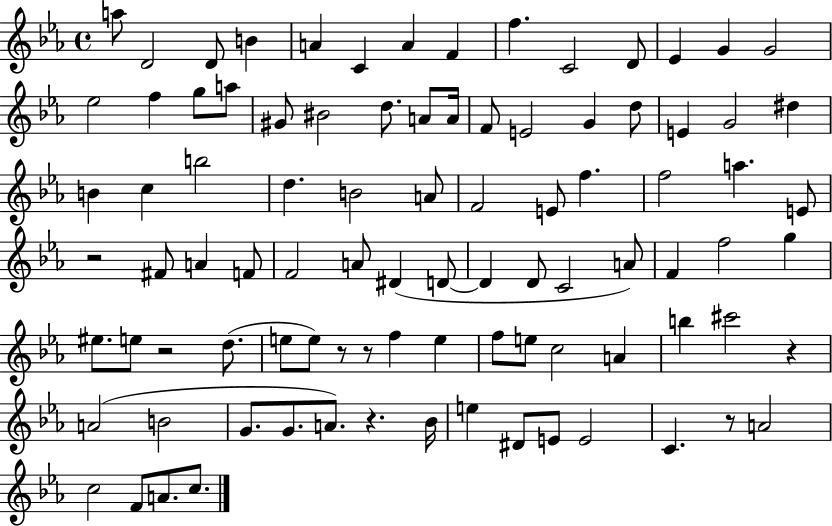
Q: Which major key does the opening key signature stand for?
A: Eb major